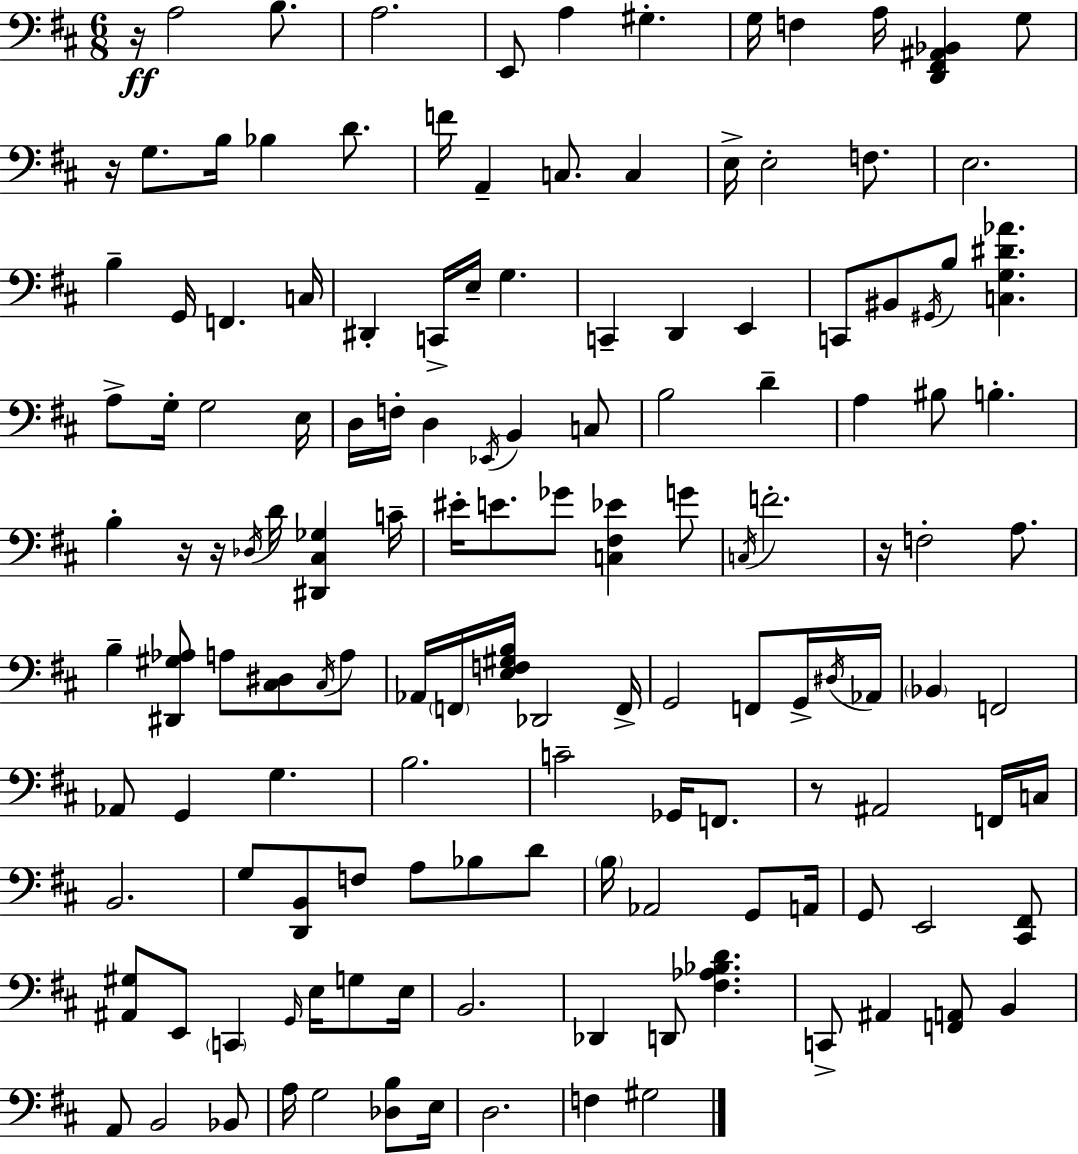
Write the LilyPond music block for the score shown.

{
  \clef bass
  \numericTimeSignature
  \time 6/8
  \key d \major
  r16\ff a2 b8. | a2. | e,8 a4 gis4.-. | g16 f4 a16 <d, fis, ais, bes,>4 g8 | \break r16 g8. b16 bes4 d'8. | f'16 a,4-- c8. c4 | e16-> e2-. f8. | e2. | \break b4-- g,16 f,4. c16 | dis,4-. c,16-> e16-- g4. | c,4-- d,4 e,4 | c,8 bis,8 \acciaccatura { gis,16 } b8 <c g dis' aes'>4. | \break a8-> g16-. g2 e16 | d16 f16-. d4 \acciaccatura { ees,16 } b,4 c8 | b2 d'4-- | a4 bis8 b4.-. | \break b4-. r16 r16 \acciaccatura { des16 } d'16 <dis, cis ges>4 c'16-- | eis'16-. e'8. ges'8 <c fis ees'>4 g'8 | \acciaccatura { c16 } f'2.-. | r16 f2-. a8. | \break b4-- <dis, gis aes>8 a8 <cis dis>8 \acciaccatura { cis16 } a8 | aes,16 \parenthesize f,16 <e f gis b>16 des,2 f,16-> | g,2 f,8 g,16-> \acciaccatura { dis16 } aes,16 | \parenthesize bes,4 f,2 | \break aes,8 g,4 g4. | b2. | c'2-- ges,16 f,8. | r8 ais,2 f,16 c16 | \break b,2. | g8 <d, b,>8 f8 a8 bes8 d'8 | \parenthesize b16 aes,2 g,8 a,16 | g,8 e,2 <cis, fis,>8 | \break <ais, gis>8 e,8 \parenthesize c,4 \grace { g,16 } e16 g8 e16 | b,2. | des,4 d,8 <fis aes bes d'>4. | c,8-> ais,4 <f, a,>8 b,4 | \break a,8 b,2 bes,8 | a16 g2 <des b>8 e16 | d2. | f4 gis2 | \break \bar "|."
}